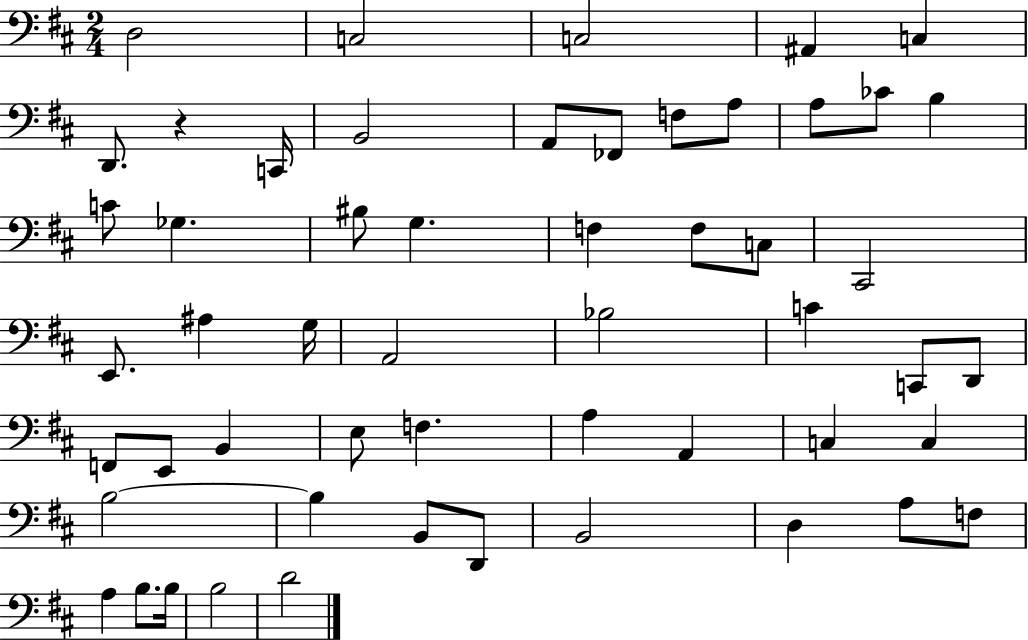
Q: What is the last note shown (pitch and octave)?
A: D4